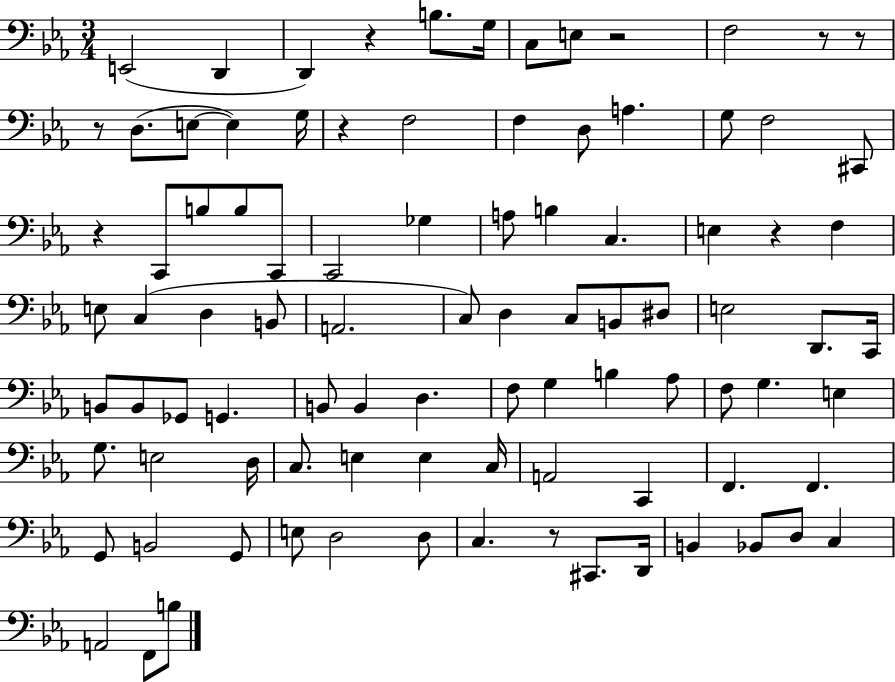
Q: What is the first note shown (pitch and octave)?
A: E2